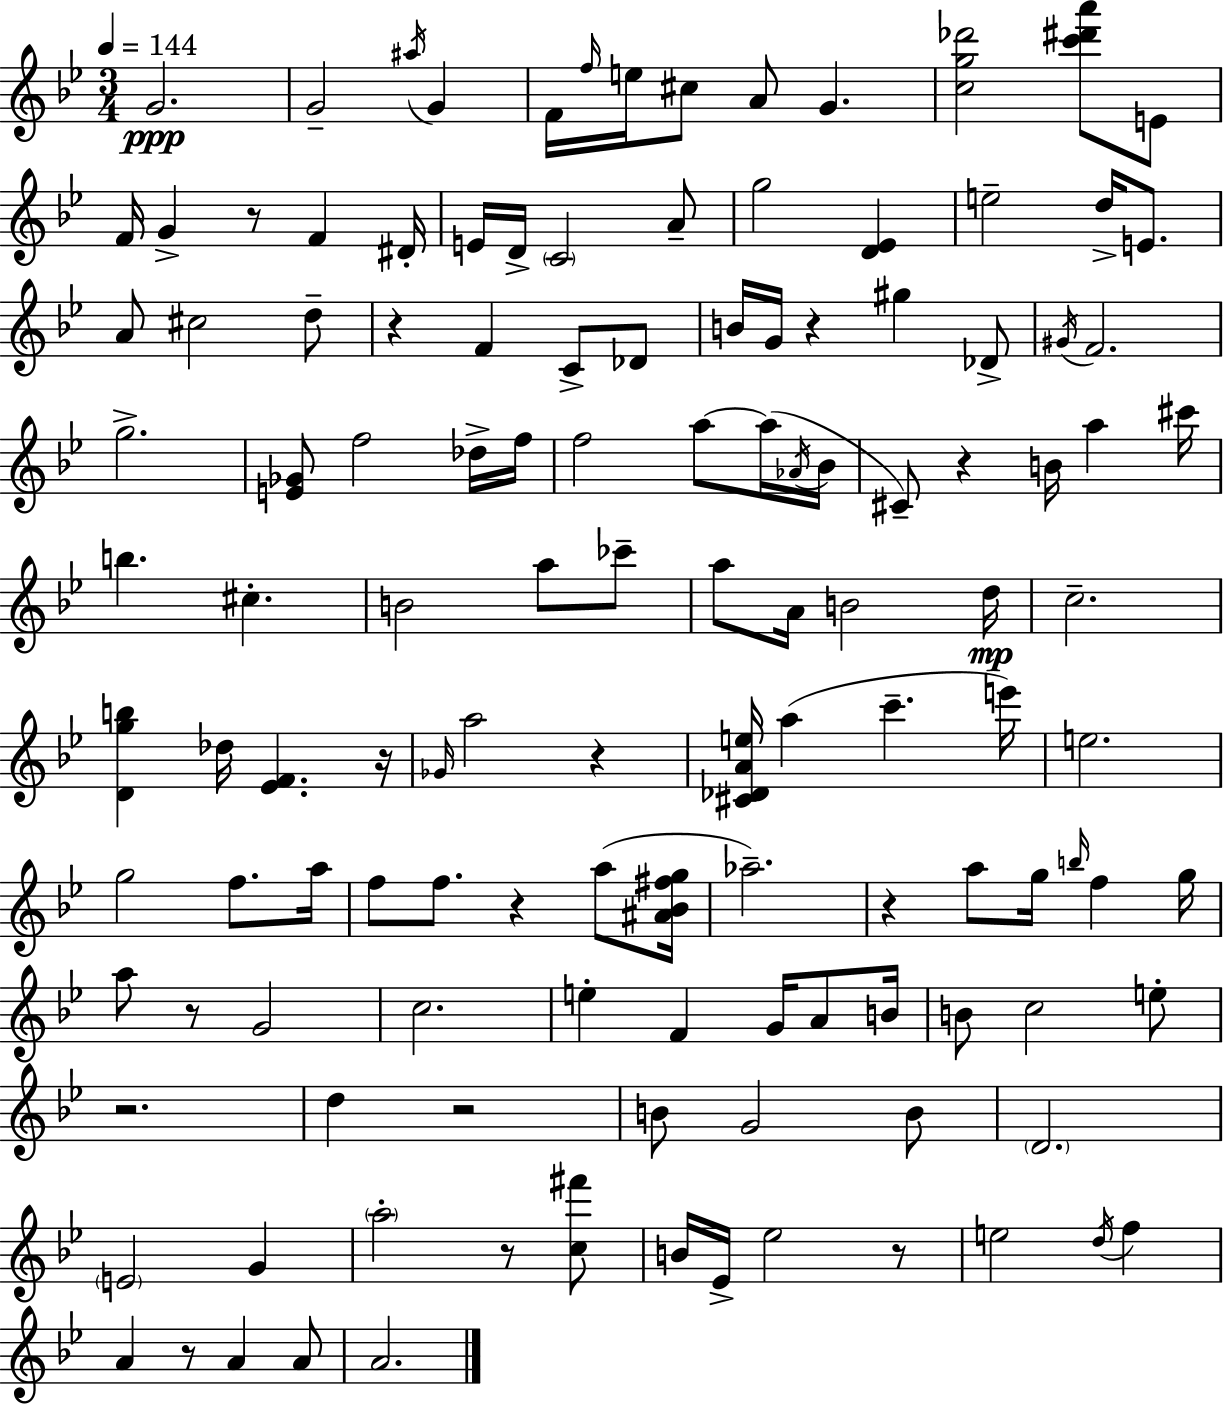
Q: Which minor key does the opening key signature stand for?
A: G minor